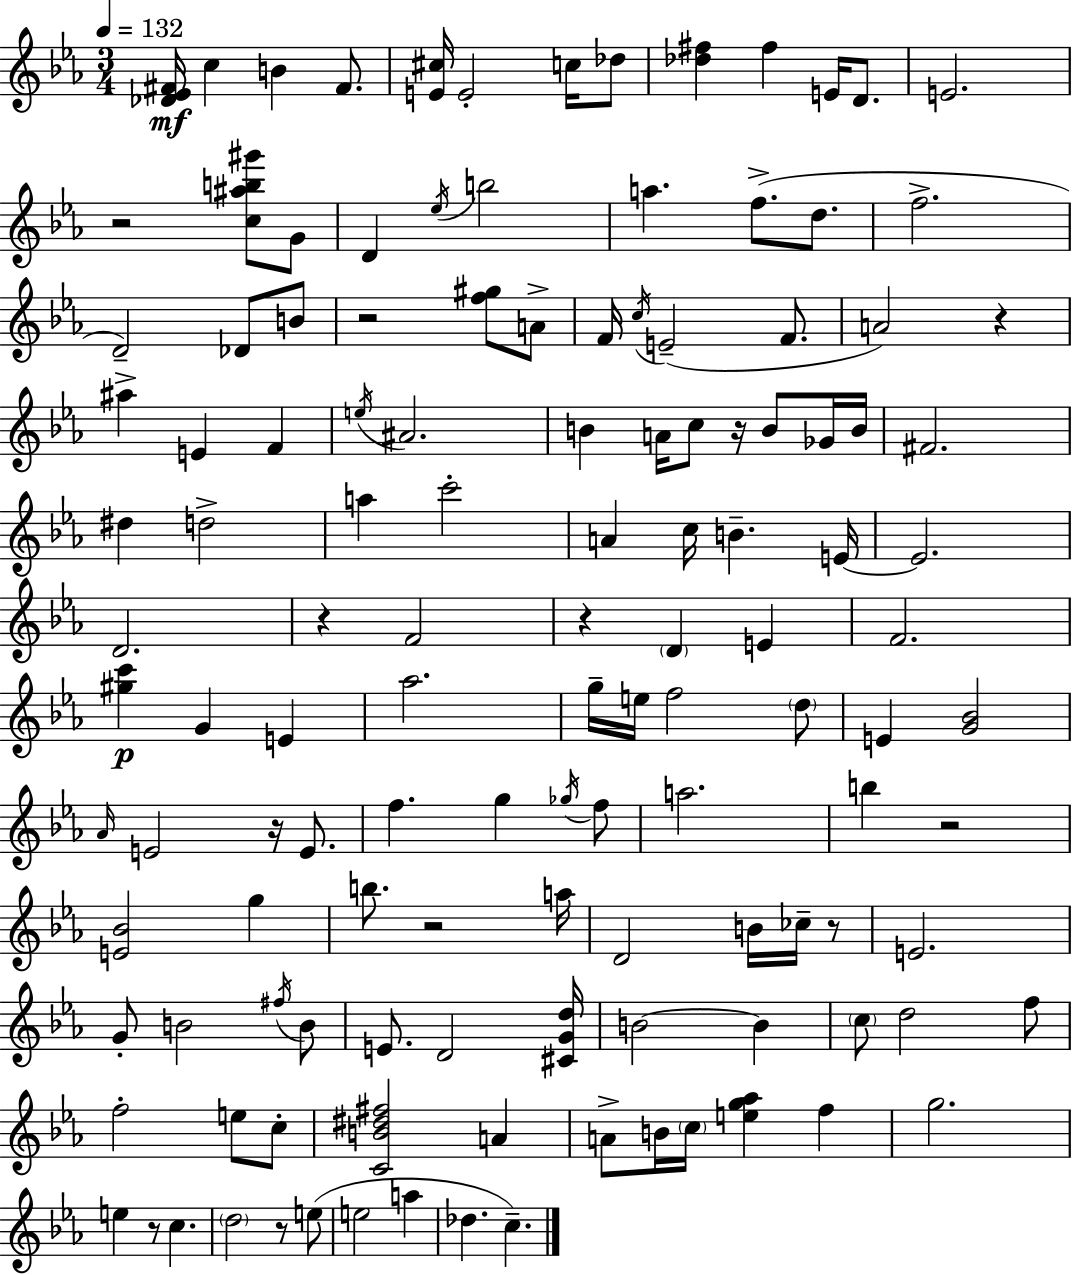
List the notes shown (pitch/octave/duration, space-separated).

[Db4,Eb4,F#4]/s C5/q B4/q F#4/e. [E4,C#5]/s E4/h C5/s Db5/e [Db5,F#5]/q F#5/q E4/s D4/e. E4/h. R/h [C5,A#5,B5,G#6]/e G4/e D4/q {Eb5/s} B5/h A5/q. F5/e. D5/e. F5/h. D4/h Db4/e B4/e R/h [F5,G#5]/e A4/e F4/s {C5/s} E4/h F4/e. A4/h R/q A#5/q E4/q F4/q {E5/s} A#4/h. B4/q A4/s C5/e R/s B4/e Gb4/s B4/s F#4/h. D#5/q D5/h A5/q C6/h A4/q C5/s B4/q. E4/s E4/h. D4/h. R/q F4/h R/q D4/q E4/q F4/h. [G#5,C6]/q G4/q E4/q Ab5/h. G5/s E5/s F5/h D5/e E4/q [G4,Bb4]/h {Ab4/s} E4/h R/s E4/e. F5/q. G5/q {Gb5/s} F5/e A5/h. B5/q R/h [E4,Bb4]/h G5/q B5/e. R/h A5/s D4/h B4/s Cb5/s R/e E4/h. G4/e B4/h {F#5/s} B4/e E4/e. D4/h [C#4,G4,D5]/s B4/h B4/q C5/e D5/h F5/e F5/h E5/e C5/e [C4,B4,D#5,F#5]/h A4/q A4/e B4/s C5/s [E5,G5,Ab5]/q F5/q G5/h. E5/q R/e C5/q. D5/h R/e E5/e E5/h A5/q Db5/q. C5/q.